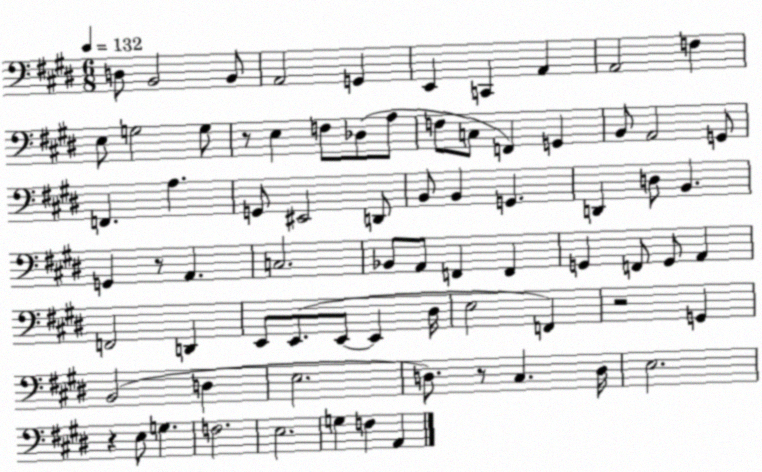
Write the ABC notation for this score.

X:1
T:
M:6/8
L:1/8
Q:1/4=132
K:E clef=bass
=D, B,,4 B,, | A,,4 =G,,2 | E,,2 =C,,2 A,,2 | A,,4 =F,2 |
E, =G,4 =G, | z E,2 =F, (_D, A, | =F, =C, =F,,2) =G,,2 | B,, A,,4 =G,, |
=F,,3 A,3 | =G,, ^E,,4 =D,, | B,, B,,2 =G,,3 | =D,,2 =D, B,,3 |
=G,,2 z A,,3 | =C,6 | _B,, A,, =F,,2 =F,,2 | =G,,2 =F,, =G,, A,,2 |
=F,,4 =D,,2 | E,, (E,,3/2 E,,- E,,2 D,/2 | E,4 =F,,2) | z4 =G,,2 |
(B,,4 =D,2 | E,6 | =D,3/2) z C,3 =D,/2 | E,6 |
z2 E, =G,3 | =F,6 | E,6 | =G,2 =F,2 A,,2 |]